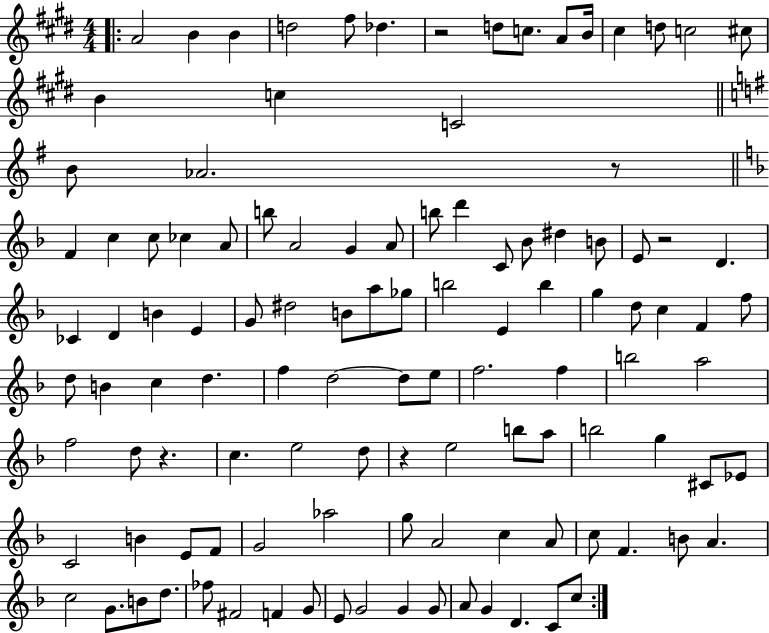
{
  \clef treble
  \numericTimeSignature
  \time 4/4
  \key e \major
  \repeat volta 2 { \bar ".|:" a'2 b'4 b'4 | d''2 fis''8 des''4. | r2 d''8 c''8. a'8 b'16 | cis''4 d''8 c''2 cis''8 | \break b'4 c''4 c'2 | \bar "||" \break \key g \major b'8 aes'2. r8 | \bar "||" \break \key d \minor f'4 c''4 c''8 ces''4 a'8 | b''8 a'2 g'4 a'8 | b''8 d'''4 c'8 bes'8 dis''4 b'8 | e'8 r2 d'4. | \break ces'4 d'4 b'4 e'4 | g'8 dis''2 b'8 a''8 ges''8 | b''2 e'4 b''4 | g''4 d''8 c''4 f'4 f''8 | \break d''8 b'4 c''4 d''4. | f''4 d''2~ d''8 e''8 | f''2. f''4 | b''2 a''2 | \break f''2 d''8 r4. | c''4. e''2 d''8 | r4 e''2 b''8 a''8 | b''2 g''4 cis'8 ees'8 | \break c'2 b'4 e'8 f'8 | g'2 aes''2 | g''8 a'2 c''4 a'8 | c''8 f'4. b'8 a'4. | \break c''2 g'8. b'8 d''8. | fes''8 fis'2 f'4 g'8 | e'8 g'2 g'4 g'8 | a'8 g'4 d'4. c'8 c''8 | \break }
}